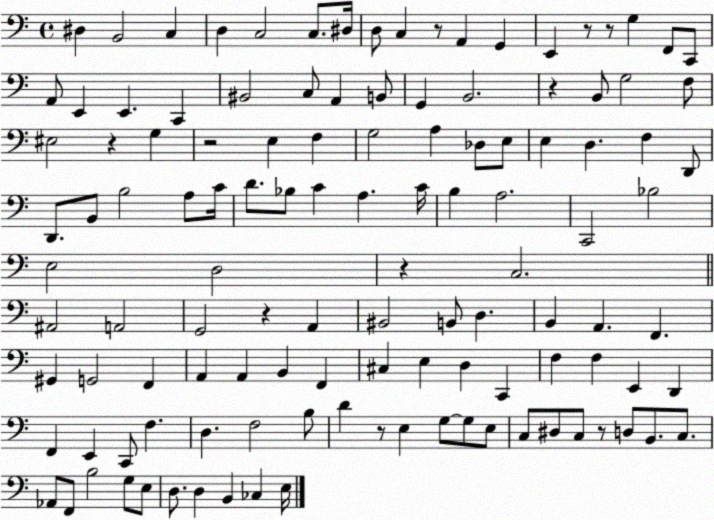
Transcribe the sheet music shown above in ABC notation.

X:1
T:
M:C
L:1/8
K:C clef=bass
^D,2 B,,4 C,2 | D,2 C,4 C,3/2 ^D,/2 | D, C,2 z A,,2 G,,2 | E,,2 z z G,2 F,, C,, |
A,, E,,2 E,,3 C,,2 | ^B,,4 C, A,,2 =B,, | G,,2 B,,6 | z2 B,, G,4 F, |
^E,4 z2 G,2 | z4 E,2 F,2 | G,4 A,2 _D, E, | E,2 D,3 F,2 D,, |
D,,3/2 B,, B,4 A, C/2 | D3/2 _B, C2 A,3 C/2 | B,2 A,6 | C,,4 _B,4 |
E,4 D,4 | z2 C,6 ||
K:Am clef=bass
^A,,4 =A,,4 | G,,4 z2 A,,2 | ^B,,4 =B,, D,3 | B,,2 A,,3 F,,3 |
^G,,2 =G,,4 F,,2 | A,,2 A,,2 B,,2 F,,2 | ^C,2 E,2 D,2 =C,,2 | F,2 F,2 E,,2 D,,2 |
F,,2 E,,2 C,, F,3 | D,3 F,4 B, | D2 z E,2 G,- G, E, | C, ^D, C, z =D, B,,3/2 C,3/2 |
_A,, F,, B,4 G, E, | D,3/2 D,2 B,,2 _C,2 E,/2 |]